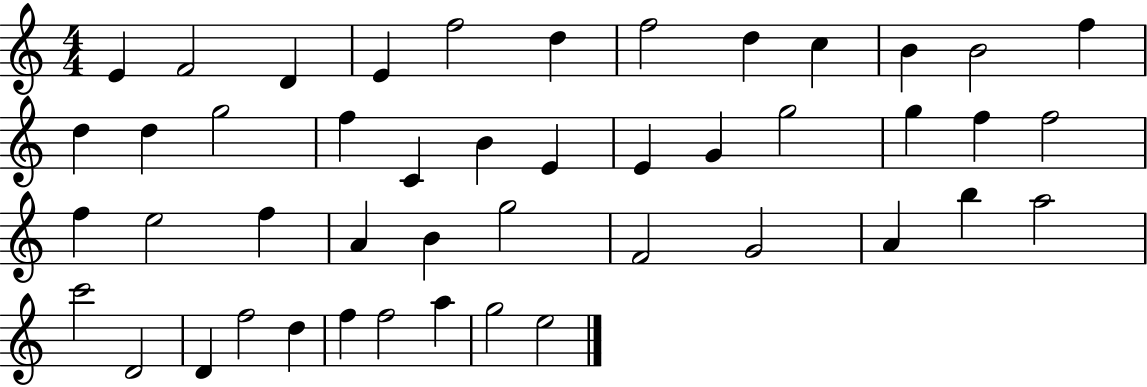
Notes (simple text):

E4/q F4/h D4/q E4/q F5/h D5/q F5/h D5/q C5/q B4/q B4/h F5/q D5/q D5/q G5/h F5/q C4/q B4/q E4/q E4/q G4/q G5/h G5/q F5/q F5/h F5/q E5/h F5/q A4/q B4/q G5/h F4/h G4/h A4/q B5/q A5/h C6/h D4/h D4/q F5/h D5/q F5/q F5/h A5/q G5/h E5/h